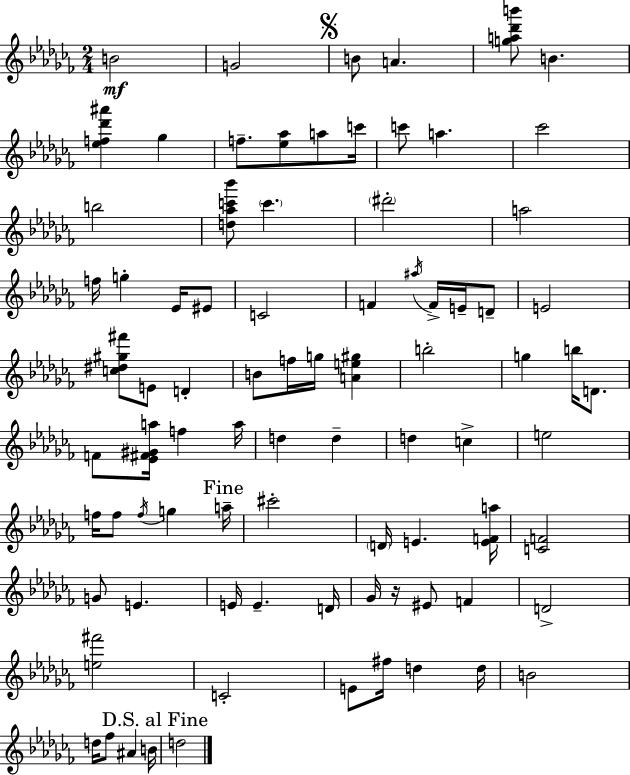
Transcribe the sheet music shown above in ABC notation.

X:1
T:
M:2/4
L:1/8
K:Abm
!mf!=B4 | =G4 !segno!| =B =A3 | [=g=ad'=b'] =B3 |
[e=fd'^a']2 g2 | !tenuto!=f3/2 [ea] =a =c'/2 | =c' =a3 | c'4 |
=b4 | [=da=c'b'] =c'3 | .^d'4 | =a4 |
=f/2 .=g2 E/2 ^E | =C4 | =F2 {/^a/2} !accent!=F/2 !tenuto!=E/2 !tenuto!=D | =E4 |
[=c^d^g^f'] =E .=D2 | =B =f/2 =g/2 [=A=e^g]2 | .=b4 | =g2 =b/2 =D3/2 |
=F [E^F^G=a]/2 =f2 =a/2 | =d2 !tenuto!=d2 | =d2 !accent!=c2 | =e4 |
=f/2 =f {/=f/2} =g2 !tenuto!=a/2 "^Fine"| .^c'4 | =D/2 =E3 [=E=F=a]/2 | [=C=F]4 |
=G =E3 | =E/2 !tenuto!=E3 =D/2 | G/2 z/2 ^E =F2 | !accent!=D4 |
[=e^f']4 | .=C4 | =E ^f/2 =d2 =d/2 | =B4 |
=d/2 f ^A2 =B/2 | =d4 "^D.S. al Fine"|]